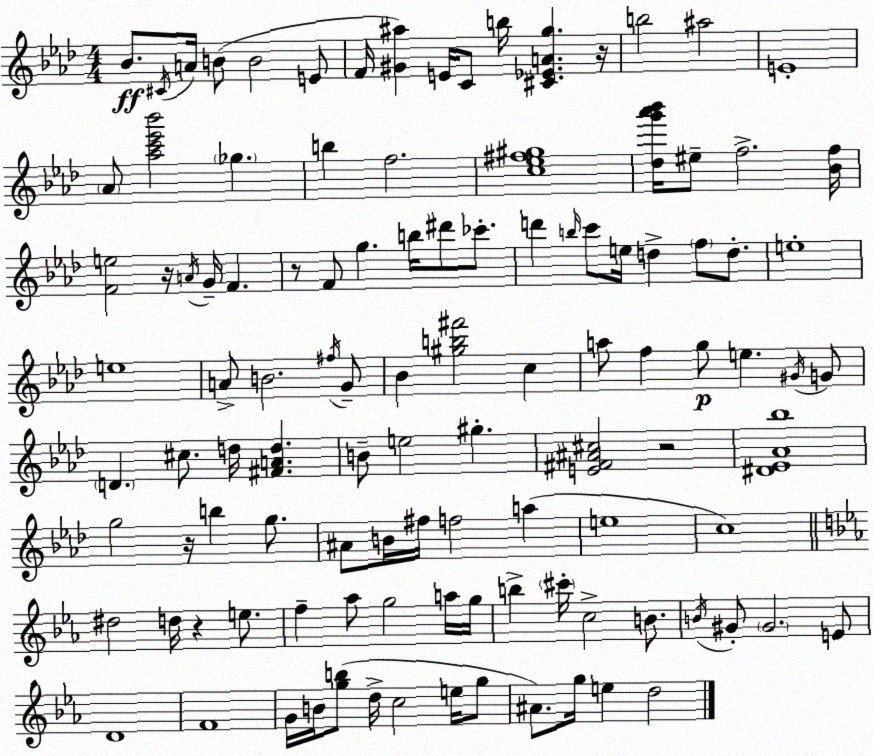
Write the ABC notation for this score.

X:1
T:
M:4/4
L:1/8
K:Ab
!ff!B3/2 {/^C/2} =A/2 (=B =B4 =E | F/2 [^G^a]2) =E/2 C =b/2 [^C_E=A=g]3 z/2 | =b4 ^a4 | .=E8 |
A [ac'e'b']4 _g3 | =b2 f6 | [ce^f^g]8 | [dg'a'b']/2 !tenuto!^e !accent!f6 [Bf]/2 |
[F=e]4 z/2 {/=A/2} !tenuto!G/2 F3 | z F g3 =b/2 ^d' ._c'3/2 | =d'2 {=b/2} c' =e/2 !accent!=d2 f .=d3/2 | .=e8 |
=e8 | !accent!=A =B6 {/^f/2} !tenuto!G | B2 [^g=b^f']4 c2 | =a f2 !p!g =e3 {/^G/2} =G |
=D3 ^c3/2 =d/2 [^F=A=d]3 | !tenuto!=B =e4 .^g3 | [=E^F^A^c]4 z4 | [^DEAb]8 |
g4 z/2 =b2 g3/2 | ^A =B/2 ^f/2 =f4 (=a2 | =e8 | c8) ||
K:Cm
^d4 =d/2 z2 =e3/2 | !tenuto!f2 a g4 =a/2 g/2 | !accent!=b2 .^c'/2 !accent!=c4 =B3/2 | {/=B/2} .^G ^G6 =E |
D8 | F8 | G/2 =B/2 ([g=b] !accent!d/2 c4 =e/2 g | ^A3/2) g/2 =e2 d4 |]